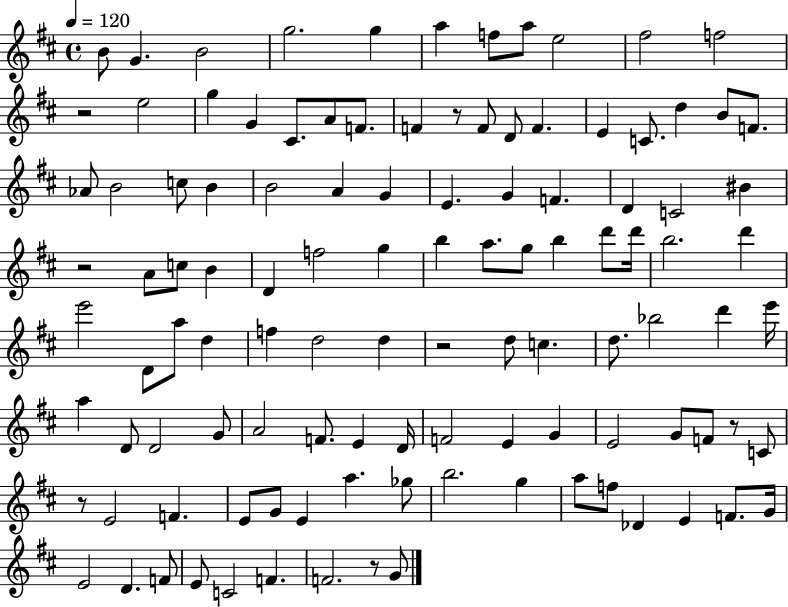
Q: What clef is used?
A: treble